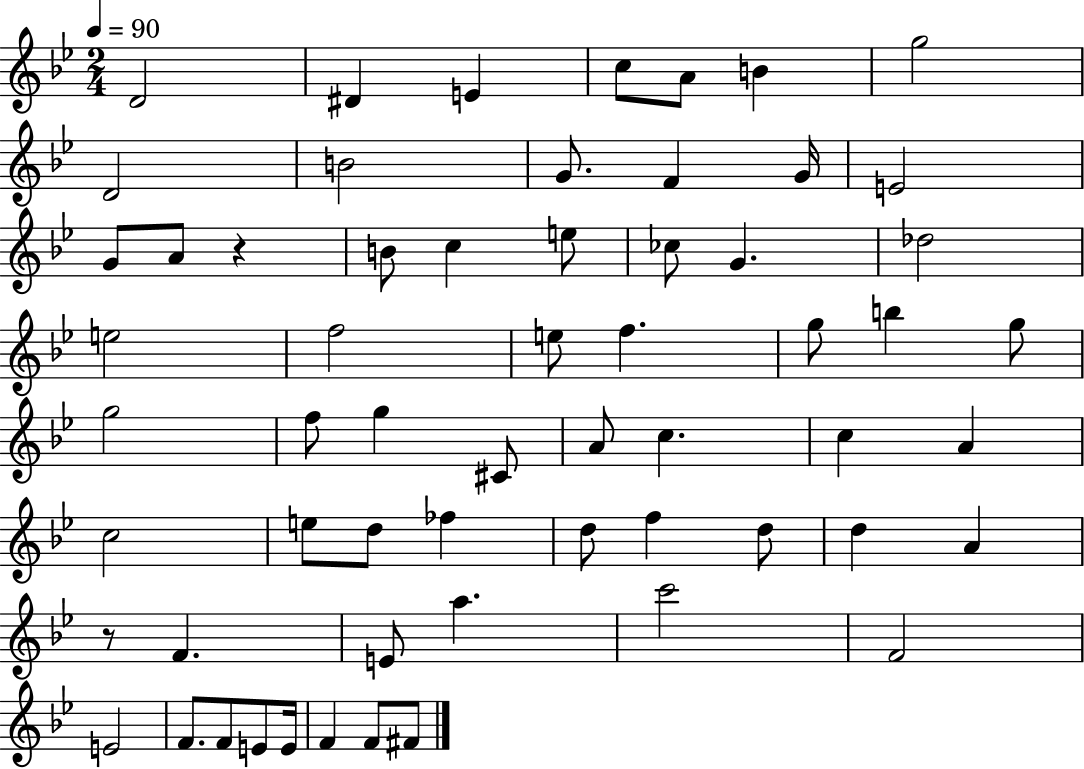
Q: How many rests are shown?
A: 2